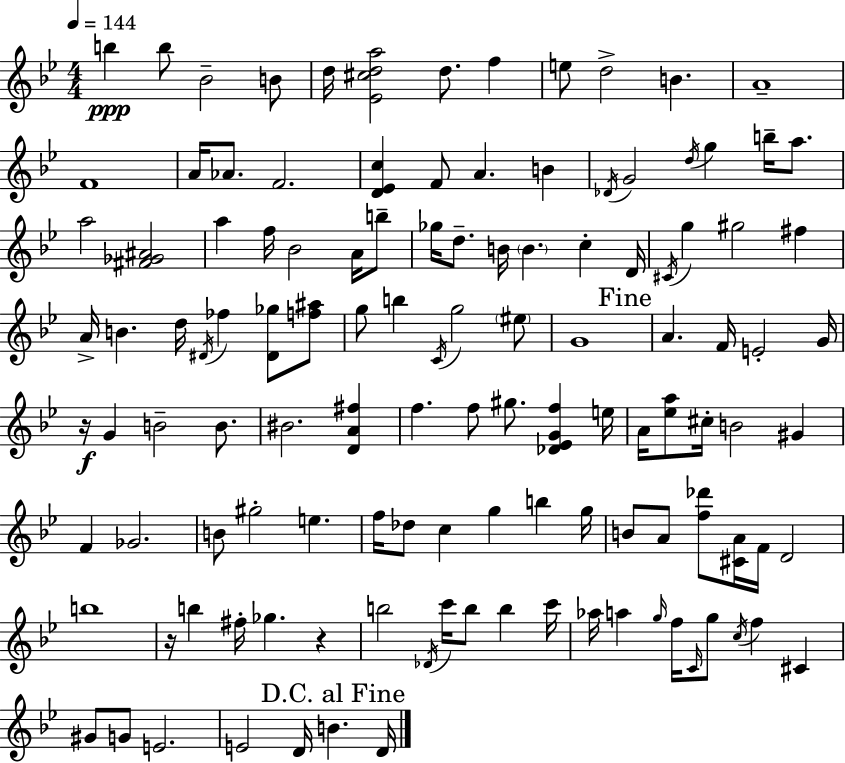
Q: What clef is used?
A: treble